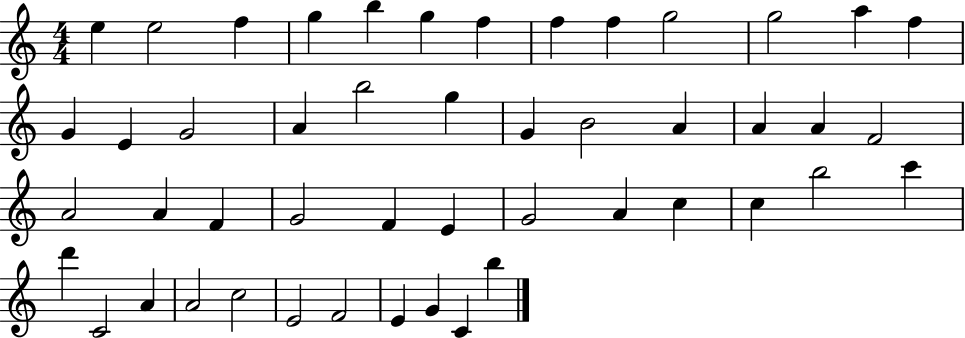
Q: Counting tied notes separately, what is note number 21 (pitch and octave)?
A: B4